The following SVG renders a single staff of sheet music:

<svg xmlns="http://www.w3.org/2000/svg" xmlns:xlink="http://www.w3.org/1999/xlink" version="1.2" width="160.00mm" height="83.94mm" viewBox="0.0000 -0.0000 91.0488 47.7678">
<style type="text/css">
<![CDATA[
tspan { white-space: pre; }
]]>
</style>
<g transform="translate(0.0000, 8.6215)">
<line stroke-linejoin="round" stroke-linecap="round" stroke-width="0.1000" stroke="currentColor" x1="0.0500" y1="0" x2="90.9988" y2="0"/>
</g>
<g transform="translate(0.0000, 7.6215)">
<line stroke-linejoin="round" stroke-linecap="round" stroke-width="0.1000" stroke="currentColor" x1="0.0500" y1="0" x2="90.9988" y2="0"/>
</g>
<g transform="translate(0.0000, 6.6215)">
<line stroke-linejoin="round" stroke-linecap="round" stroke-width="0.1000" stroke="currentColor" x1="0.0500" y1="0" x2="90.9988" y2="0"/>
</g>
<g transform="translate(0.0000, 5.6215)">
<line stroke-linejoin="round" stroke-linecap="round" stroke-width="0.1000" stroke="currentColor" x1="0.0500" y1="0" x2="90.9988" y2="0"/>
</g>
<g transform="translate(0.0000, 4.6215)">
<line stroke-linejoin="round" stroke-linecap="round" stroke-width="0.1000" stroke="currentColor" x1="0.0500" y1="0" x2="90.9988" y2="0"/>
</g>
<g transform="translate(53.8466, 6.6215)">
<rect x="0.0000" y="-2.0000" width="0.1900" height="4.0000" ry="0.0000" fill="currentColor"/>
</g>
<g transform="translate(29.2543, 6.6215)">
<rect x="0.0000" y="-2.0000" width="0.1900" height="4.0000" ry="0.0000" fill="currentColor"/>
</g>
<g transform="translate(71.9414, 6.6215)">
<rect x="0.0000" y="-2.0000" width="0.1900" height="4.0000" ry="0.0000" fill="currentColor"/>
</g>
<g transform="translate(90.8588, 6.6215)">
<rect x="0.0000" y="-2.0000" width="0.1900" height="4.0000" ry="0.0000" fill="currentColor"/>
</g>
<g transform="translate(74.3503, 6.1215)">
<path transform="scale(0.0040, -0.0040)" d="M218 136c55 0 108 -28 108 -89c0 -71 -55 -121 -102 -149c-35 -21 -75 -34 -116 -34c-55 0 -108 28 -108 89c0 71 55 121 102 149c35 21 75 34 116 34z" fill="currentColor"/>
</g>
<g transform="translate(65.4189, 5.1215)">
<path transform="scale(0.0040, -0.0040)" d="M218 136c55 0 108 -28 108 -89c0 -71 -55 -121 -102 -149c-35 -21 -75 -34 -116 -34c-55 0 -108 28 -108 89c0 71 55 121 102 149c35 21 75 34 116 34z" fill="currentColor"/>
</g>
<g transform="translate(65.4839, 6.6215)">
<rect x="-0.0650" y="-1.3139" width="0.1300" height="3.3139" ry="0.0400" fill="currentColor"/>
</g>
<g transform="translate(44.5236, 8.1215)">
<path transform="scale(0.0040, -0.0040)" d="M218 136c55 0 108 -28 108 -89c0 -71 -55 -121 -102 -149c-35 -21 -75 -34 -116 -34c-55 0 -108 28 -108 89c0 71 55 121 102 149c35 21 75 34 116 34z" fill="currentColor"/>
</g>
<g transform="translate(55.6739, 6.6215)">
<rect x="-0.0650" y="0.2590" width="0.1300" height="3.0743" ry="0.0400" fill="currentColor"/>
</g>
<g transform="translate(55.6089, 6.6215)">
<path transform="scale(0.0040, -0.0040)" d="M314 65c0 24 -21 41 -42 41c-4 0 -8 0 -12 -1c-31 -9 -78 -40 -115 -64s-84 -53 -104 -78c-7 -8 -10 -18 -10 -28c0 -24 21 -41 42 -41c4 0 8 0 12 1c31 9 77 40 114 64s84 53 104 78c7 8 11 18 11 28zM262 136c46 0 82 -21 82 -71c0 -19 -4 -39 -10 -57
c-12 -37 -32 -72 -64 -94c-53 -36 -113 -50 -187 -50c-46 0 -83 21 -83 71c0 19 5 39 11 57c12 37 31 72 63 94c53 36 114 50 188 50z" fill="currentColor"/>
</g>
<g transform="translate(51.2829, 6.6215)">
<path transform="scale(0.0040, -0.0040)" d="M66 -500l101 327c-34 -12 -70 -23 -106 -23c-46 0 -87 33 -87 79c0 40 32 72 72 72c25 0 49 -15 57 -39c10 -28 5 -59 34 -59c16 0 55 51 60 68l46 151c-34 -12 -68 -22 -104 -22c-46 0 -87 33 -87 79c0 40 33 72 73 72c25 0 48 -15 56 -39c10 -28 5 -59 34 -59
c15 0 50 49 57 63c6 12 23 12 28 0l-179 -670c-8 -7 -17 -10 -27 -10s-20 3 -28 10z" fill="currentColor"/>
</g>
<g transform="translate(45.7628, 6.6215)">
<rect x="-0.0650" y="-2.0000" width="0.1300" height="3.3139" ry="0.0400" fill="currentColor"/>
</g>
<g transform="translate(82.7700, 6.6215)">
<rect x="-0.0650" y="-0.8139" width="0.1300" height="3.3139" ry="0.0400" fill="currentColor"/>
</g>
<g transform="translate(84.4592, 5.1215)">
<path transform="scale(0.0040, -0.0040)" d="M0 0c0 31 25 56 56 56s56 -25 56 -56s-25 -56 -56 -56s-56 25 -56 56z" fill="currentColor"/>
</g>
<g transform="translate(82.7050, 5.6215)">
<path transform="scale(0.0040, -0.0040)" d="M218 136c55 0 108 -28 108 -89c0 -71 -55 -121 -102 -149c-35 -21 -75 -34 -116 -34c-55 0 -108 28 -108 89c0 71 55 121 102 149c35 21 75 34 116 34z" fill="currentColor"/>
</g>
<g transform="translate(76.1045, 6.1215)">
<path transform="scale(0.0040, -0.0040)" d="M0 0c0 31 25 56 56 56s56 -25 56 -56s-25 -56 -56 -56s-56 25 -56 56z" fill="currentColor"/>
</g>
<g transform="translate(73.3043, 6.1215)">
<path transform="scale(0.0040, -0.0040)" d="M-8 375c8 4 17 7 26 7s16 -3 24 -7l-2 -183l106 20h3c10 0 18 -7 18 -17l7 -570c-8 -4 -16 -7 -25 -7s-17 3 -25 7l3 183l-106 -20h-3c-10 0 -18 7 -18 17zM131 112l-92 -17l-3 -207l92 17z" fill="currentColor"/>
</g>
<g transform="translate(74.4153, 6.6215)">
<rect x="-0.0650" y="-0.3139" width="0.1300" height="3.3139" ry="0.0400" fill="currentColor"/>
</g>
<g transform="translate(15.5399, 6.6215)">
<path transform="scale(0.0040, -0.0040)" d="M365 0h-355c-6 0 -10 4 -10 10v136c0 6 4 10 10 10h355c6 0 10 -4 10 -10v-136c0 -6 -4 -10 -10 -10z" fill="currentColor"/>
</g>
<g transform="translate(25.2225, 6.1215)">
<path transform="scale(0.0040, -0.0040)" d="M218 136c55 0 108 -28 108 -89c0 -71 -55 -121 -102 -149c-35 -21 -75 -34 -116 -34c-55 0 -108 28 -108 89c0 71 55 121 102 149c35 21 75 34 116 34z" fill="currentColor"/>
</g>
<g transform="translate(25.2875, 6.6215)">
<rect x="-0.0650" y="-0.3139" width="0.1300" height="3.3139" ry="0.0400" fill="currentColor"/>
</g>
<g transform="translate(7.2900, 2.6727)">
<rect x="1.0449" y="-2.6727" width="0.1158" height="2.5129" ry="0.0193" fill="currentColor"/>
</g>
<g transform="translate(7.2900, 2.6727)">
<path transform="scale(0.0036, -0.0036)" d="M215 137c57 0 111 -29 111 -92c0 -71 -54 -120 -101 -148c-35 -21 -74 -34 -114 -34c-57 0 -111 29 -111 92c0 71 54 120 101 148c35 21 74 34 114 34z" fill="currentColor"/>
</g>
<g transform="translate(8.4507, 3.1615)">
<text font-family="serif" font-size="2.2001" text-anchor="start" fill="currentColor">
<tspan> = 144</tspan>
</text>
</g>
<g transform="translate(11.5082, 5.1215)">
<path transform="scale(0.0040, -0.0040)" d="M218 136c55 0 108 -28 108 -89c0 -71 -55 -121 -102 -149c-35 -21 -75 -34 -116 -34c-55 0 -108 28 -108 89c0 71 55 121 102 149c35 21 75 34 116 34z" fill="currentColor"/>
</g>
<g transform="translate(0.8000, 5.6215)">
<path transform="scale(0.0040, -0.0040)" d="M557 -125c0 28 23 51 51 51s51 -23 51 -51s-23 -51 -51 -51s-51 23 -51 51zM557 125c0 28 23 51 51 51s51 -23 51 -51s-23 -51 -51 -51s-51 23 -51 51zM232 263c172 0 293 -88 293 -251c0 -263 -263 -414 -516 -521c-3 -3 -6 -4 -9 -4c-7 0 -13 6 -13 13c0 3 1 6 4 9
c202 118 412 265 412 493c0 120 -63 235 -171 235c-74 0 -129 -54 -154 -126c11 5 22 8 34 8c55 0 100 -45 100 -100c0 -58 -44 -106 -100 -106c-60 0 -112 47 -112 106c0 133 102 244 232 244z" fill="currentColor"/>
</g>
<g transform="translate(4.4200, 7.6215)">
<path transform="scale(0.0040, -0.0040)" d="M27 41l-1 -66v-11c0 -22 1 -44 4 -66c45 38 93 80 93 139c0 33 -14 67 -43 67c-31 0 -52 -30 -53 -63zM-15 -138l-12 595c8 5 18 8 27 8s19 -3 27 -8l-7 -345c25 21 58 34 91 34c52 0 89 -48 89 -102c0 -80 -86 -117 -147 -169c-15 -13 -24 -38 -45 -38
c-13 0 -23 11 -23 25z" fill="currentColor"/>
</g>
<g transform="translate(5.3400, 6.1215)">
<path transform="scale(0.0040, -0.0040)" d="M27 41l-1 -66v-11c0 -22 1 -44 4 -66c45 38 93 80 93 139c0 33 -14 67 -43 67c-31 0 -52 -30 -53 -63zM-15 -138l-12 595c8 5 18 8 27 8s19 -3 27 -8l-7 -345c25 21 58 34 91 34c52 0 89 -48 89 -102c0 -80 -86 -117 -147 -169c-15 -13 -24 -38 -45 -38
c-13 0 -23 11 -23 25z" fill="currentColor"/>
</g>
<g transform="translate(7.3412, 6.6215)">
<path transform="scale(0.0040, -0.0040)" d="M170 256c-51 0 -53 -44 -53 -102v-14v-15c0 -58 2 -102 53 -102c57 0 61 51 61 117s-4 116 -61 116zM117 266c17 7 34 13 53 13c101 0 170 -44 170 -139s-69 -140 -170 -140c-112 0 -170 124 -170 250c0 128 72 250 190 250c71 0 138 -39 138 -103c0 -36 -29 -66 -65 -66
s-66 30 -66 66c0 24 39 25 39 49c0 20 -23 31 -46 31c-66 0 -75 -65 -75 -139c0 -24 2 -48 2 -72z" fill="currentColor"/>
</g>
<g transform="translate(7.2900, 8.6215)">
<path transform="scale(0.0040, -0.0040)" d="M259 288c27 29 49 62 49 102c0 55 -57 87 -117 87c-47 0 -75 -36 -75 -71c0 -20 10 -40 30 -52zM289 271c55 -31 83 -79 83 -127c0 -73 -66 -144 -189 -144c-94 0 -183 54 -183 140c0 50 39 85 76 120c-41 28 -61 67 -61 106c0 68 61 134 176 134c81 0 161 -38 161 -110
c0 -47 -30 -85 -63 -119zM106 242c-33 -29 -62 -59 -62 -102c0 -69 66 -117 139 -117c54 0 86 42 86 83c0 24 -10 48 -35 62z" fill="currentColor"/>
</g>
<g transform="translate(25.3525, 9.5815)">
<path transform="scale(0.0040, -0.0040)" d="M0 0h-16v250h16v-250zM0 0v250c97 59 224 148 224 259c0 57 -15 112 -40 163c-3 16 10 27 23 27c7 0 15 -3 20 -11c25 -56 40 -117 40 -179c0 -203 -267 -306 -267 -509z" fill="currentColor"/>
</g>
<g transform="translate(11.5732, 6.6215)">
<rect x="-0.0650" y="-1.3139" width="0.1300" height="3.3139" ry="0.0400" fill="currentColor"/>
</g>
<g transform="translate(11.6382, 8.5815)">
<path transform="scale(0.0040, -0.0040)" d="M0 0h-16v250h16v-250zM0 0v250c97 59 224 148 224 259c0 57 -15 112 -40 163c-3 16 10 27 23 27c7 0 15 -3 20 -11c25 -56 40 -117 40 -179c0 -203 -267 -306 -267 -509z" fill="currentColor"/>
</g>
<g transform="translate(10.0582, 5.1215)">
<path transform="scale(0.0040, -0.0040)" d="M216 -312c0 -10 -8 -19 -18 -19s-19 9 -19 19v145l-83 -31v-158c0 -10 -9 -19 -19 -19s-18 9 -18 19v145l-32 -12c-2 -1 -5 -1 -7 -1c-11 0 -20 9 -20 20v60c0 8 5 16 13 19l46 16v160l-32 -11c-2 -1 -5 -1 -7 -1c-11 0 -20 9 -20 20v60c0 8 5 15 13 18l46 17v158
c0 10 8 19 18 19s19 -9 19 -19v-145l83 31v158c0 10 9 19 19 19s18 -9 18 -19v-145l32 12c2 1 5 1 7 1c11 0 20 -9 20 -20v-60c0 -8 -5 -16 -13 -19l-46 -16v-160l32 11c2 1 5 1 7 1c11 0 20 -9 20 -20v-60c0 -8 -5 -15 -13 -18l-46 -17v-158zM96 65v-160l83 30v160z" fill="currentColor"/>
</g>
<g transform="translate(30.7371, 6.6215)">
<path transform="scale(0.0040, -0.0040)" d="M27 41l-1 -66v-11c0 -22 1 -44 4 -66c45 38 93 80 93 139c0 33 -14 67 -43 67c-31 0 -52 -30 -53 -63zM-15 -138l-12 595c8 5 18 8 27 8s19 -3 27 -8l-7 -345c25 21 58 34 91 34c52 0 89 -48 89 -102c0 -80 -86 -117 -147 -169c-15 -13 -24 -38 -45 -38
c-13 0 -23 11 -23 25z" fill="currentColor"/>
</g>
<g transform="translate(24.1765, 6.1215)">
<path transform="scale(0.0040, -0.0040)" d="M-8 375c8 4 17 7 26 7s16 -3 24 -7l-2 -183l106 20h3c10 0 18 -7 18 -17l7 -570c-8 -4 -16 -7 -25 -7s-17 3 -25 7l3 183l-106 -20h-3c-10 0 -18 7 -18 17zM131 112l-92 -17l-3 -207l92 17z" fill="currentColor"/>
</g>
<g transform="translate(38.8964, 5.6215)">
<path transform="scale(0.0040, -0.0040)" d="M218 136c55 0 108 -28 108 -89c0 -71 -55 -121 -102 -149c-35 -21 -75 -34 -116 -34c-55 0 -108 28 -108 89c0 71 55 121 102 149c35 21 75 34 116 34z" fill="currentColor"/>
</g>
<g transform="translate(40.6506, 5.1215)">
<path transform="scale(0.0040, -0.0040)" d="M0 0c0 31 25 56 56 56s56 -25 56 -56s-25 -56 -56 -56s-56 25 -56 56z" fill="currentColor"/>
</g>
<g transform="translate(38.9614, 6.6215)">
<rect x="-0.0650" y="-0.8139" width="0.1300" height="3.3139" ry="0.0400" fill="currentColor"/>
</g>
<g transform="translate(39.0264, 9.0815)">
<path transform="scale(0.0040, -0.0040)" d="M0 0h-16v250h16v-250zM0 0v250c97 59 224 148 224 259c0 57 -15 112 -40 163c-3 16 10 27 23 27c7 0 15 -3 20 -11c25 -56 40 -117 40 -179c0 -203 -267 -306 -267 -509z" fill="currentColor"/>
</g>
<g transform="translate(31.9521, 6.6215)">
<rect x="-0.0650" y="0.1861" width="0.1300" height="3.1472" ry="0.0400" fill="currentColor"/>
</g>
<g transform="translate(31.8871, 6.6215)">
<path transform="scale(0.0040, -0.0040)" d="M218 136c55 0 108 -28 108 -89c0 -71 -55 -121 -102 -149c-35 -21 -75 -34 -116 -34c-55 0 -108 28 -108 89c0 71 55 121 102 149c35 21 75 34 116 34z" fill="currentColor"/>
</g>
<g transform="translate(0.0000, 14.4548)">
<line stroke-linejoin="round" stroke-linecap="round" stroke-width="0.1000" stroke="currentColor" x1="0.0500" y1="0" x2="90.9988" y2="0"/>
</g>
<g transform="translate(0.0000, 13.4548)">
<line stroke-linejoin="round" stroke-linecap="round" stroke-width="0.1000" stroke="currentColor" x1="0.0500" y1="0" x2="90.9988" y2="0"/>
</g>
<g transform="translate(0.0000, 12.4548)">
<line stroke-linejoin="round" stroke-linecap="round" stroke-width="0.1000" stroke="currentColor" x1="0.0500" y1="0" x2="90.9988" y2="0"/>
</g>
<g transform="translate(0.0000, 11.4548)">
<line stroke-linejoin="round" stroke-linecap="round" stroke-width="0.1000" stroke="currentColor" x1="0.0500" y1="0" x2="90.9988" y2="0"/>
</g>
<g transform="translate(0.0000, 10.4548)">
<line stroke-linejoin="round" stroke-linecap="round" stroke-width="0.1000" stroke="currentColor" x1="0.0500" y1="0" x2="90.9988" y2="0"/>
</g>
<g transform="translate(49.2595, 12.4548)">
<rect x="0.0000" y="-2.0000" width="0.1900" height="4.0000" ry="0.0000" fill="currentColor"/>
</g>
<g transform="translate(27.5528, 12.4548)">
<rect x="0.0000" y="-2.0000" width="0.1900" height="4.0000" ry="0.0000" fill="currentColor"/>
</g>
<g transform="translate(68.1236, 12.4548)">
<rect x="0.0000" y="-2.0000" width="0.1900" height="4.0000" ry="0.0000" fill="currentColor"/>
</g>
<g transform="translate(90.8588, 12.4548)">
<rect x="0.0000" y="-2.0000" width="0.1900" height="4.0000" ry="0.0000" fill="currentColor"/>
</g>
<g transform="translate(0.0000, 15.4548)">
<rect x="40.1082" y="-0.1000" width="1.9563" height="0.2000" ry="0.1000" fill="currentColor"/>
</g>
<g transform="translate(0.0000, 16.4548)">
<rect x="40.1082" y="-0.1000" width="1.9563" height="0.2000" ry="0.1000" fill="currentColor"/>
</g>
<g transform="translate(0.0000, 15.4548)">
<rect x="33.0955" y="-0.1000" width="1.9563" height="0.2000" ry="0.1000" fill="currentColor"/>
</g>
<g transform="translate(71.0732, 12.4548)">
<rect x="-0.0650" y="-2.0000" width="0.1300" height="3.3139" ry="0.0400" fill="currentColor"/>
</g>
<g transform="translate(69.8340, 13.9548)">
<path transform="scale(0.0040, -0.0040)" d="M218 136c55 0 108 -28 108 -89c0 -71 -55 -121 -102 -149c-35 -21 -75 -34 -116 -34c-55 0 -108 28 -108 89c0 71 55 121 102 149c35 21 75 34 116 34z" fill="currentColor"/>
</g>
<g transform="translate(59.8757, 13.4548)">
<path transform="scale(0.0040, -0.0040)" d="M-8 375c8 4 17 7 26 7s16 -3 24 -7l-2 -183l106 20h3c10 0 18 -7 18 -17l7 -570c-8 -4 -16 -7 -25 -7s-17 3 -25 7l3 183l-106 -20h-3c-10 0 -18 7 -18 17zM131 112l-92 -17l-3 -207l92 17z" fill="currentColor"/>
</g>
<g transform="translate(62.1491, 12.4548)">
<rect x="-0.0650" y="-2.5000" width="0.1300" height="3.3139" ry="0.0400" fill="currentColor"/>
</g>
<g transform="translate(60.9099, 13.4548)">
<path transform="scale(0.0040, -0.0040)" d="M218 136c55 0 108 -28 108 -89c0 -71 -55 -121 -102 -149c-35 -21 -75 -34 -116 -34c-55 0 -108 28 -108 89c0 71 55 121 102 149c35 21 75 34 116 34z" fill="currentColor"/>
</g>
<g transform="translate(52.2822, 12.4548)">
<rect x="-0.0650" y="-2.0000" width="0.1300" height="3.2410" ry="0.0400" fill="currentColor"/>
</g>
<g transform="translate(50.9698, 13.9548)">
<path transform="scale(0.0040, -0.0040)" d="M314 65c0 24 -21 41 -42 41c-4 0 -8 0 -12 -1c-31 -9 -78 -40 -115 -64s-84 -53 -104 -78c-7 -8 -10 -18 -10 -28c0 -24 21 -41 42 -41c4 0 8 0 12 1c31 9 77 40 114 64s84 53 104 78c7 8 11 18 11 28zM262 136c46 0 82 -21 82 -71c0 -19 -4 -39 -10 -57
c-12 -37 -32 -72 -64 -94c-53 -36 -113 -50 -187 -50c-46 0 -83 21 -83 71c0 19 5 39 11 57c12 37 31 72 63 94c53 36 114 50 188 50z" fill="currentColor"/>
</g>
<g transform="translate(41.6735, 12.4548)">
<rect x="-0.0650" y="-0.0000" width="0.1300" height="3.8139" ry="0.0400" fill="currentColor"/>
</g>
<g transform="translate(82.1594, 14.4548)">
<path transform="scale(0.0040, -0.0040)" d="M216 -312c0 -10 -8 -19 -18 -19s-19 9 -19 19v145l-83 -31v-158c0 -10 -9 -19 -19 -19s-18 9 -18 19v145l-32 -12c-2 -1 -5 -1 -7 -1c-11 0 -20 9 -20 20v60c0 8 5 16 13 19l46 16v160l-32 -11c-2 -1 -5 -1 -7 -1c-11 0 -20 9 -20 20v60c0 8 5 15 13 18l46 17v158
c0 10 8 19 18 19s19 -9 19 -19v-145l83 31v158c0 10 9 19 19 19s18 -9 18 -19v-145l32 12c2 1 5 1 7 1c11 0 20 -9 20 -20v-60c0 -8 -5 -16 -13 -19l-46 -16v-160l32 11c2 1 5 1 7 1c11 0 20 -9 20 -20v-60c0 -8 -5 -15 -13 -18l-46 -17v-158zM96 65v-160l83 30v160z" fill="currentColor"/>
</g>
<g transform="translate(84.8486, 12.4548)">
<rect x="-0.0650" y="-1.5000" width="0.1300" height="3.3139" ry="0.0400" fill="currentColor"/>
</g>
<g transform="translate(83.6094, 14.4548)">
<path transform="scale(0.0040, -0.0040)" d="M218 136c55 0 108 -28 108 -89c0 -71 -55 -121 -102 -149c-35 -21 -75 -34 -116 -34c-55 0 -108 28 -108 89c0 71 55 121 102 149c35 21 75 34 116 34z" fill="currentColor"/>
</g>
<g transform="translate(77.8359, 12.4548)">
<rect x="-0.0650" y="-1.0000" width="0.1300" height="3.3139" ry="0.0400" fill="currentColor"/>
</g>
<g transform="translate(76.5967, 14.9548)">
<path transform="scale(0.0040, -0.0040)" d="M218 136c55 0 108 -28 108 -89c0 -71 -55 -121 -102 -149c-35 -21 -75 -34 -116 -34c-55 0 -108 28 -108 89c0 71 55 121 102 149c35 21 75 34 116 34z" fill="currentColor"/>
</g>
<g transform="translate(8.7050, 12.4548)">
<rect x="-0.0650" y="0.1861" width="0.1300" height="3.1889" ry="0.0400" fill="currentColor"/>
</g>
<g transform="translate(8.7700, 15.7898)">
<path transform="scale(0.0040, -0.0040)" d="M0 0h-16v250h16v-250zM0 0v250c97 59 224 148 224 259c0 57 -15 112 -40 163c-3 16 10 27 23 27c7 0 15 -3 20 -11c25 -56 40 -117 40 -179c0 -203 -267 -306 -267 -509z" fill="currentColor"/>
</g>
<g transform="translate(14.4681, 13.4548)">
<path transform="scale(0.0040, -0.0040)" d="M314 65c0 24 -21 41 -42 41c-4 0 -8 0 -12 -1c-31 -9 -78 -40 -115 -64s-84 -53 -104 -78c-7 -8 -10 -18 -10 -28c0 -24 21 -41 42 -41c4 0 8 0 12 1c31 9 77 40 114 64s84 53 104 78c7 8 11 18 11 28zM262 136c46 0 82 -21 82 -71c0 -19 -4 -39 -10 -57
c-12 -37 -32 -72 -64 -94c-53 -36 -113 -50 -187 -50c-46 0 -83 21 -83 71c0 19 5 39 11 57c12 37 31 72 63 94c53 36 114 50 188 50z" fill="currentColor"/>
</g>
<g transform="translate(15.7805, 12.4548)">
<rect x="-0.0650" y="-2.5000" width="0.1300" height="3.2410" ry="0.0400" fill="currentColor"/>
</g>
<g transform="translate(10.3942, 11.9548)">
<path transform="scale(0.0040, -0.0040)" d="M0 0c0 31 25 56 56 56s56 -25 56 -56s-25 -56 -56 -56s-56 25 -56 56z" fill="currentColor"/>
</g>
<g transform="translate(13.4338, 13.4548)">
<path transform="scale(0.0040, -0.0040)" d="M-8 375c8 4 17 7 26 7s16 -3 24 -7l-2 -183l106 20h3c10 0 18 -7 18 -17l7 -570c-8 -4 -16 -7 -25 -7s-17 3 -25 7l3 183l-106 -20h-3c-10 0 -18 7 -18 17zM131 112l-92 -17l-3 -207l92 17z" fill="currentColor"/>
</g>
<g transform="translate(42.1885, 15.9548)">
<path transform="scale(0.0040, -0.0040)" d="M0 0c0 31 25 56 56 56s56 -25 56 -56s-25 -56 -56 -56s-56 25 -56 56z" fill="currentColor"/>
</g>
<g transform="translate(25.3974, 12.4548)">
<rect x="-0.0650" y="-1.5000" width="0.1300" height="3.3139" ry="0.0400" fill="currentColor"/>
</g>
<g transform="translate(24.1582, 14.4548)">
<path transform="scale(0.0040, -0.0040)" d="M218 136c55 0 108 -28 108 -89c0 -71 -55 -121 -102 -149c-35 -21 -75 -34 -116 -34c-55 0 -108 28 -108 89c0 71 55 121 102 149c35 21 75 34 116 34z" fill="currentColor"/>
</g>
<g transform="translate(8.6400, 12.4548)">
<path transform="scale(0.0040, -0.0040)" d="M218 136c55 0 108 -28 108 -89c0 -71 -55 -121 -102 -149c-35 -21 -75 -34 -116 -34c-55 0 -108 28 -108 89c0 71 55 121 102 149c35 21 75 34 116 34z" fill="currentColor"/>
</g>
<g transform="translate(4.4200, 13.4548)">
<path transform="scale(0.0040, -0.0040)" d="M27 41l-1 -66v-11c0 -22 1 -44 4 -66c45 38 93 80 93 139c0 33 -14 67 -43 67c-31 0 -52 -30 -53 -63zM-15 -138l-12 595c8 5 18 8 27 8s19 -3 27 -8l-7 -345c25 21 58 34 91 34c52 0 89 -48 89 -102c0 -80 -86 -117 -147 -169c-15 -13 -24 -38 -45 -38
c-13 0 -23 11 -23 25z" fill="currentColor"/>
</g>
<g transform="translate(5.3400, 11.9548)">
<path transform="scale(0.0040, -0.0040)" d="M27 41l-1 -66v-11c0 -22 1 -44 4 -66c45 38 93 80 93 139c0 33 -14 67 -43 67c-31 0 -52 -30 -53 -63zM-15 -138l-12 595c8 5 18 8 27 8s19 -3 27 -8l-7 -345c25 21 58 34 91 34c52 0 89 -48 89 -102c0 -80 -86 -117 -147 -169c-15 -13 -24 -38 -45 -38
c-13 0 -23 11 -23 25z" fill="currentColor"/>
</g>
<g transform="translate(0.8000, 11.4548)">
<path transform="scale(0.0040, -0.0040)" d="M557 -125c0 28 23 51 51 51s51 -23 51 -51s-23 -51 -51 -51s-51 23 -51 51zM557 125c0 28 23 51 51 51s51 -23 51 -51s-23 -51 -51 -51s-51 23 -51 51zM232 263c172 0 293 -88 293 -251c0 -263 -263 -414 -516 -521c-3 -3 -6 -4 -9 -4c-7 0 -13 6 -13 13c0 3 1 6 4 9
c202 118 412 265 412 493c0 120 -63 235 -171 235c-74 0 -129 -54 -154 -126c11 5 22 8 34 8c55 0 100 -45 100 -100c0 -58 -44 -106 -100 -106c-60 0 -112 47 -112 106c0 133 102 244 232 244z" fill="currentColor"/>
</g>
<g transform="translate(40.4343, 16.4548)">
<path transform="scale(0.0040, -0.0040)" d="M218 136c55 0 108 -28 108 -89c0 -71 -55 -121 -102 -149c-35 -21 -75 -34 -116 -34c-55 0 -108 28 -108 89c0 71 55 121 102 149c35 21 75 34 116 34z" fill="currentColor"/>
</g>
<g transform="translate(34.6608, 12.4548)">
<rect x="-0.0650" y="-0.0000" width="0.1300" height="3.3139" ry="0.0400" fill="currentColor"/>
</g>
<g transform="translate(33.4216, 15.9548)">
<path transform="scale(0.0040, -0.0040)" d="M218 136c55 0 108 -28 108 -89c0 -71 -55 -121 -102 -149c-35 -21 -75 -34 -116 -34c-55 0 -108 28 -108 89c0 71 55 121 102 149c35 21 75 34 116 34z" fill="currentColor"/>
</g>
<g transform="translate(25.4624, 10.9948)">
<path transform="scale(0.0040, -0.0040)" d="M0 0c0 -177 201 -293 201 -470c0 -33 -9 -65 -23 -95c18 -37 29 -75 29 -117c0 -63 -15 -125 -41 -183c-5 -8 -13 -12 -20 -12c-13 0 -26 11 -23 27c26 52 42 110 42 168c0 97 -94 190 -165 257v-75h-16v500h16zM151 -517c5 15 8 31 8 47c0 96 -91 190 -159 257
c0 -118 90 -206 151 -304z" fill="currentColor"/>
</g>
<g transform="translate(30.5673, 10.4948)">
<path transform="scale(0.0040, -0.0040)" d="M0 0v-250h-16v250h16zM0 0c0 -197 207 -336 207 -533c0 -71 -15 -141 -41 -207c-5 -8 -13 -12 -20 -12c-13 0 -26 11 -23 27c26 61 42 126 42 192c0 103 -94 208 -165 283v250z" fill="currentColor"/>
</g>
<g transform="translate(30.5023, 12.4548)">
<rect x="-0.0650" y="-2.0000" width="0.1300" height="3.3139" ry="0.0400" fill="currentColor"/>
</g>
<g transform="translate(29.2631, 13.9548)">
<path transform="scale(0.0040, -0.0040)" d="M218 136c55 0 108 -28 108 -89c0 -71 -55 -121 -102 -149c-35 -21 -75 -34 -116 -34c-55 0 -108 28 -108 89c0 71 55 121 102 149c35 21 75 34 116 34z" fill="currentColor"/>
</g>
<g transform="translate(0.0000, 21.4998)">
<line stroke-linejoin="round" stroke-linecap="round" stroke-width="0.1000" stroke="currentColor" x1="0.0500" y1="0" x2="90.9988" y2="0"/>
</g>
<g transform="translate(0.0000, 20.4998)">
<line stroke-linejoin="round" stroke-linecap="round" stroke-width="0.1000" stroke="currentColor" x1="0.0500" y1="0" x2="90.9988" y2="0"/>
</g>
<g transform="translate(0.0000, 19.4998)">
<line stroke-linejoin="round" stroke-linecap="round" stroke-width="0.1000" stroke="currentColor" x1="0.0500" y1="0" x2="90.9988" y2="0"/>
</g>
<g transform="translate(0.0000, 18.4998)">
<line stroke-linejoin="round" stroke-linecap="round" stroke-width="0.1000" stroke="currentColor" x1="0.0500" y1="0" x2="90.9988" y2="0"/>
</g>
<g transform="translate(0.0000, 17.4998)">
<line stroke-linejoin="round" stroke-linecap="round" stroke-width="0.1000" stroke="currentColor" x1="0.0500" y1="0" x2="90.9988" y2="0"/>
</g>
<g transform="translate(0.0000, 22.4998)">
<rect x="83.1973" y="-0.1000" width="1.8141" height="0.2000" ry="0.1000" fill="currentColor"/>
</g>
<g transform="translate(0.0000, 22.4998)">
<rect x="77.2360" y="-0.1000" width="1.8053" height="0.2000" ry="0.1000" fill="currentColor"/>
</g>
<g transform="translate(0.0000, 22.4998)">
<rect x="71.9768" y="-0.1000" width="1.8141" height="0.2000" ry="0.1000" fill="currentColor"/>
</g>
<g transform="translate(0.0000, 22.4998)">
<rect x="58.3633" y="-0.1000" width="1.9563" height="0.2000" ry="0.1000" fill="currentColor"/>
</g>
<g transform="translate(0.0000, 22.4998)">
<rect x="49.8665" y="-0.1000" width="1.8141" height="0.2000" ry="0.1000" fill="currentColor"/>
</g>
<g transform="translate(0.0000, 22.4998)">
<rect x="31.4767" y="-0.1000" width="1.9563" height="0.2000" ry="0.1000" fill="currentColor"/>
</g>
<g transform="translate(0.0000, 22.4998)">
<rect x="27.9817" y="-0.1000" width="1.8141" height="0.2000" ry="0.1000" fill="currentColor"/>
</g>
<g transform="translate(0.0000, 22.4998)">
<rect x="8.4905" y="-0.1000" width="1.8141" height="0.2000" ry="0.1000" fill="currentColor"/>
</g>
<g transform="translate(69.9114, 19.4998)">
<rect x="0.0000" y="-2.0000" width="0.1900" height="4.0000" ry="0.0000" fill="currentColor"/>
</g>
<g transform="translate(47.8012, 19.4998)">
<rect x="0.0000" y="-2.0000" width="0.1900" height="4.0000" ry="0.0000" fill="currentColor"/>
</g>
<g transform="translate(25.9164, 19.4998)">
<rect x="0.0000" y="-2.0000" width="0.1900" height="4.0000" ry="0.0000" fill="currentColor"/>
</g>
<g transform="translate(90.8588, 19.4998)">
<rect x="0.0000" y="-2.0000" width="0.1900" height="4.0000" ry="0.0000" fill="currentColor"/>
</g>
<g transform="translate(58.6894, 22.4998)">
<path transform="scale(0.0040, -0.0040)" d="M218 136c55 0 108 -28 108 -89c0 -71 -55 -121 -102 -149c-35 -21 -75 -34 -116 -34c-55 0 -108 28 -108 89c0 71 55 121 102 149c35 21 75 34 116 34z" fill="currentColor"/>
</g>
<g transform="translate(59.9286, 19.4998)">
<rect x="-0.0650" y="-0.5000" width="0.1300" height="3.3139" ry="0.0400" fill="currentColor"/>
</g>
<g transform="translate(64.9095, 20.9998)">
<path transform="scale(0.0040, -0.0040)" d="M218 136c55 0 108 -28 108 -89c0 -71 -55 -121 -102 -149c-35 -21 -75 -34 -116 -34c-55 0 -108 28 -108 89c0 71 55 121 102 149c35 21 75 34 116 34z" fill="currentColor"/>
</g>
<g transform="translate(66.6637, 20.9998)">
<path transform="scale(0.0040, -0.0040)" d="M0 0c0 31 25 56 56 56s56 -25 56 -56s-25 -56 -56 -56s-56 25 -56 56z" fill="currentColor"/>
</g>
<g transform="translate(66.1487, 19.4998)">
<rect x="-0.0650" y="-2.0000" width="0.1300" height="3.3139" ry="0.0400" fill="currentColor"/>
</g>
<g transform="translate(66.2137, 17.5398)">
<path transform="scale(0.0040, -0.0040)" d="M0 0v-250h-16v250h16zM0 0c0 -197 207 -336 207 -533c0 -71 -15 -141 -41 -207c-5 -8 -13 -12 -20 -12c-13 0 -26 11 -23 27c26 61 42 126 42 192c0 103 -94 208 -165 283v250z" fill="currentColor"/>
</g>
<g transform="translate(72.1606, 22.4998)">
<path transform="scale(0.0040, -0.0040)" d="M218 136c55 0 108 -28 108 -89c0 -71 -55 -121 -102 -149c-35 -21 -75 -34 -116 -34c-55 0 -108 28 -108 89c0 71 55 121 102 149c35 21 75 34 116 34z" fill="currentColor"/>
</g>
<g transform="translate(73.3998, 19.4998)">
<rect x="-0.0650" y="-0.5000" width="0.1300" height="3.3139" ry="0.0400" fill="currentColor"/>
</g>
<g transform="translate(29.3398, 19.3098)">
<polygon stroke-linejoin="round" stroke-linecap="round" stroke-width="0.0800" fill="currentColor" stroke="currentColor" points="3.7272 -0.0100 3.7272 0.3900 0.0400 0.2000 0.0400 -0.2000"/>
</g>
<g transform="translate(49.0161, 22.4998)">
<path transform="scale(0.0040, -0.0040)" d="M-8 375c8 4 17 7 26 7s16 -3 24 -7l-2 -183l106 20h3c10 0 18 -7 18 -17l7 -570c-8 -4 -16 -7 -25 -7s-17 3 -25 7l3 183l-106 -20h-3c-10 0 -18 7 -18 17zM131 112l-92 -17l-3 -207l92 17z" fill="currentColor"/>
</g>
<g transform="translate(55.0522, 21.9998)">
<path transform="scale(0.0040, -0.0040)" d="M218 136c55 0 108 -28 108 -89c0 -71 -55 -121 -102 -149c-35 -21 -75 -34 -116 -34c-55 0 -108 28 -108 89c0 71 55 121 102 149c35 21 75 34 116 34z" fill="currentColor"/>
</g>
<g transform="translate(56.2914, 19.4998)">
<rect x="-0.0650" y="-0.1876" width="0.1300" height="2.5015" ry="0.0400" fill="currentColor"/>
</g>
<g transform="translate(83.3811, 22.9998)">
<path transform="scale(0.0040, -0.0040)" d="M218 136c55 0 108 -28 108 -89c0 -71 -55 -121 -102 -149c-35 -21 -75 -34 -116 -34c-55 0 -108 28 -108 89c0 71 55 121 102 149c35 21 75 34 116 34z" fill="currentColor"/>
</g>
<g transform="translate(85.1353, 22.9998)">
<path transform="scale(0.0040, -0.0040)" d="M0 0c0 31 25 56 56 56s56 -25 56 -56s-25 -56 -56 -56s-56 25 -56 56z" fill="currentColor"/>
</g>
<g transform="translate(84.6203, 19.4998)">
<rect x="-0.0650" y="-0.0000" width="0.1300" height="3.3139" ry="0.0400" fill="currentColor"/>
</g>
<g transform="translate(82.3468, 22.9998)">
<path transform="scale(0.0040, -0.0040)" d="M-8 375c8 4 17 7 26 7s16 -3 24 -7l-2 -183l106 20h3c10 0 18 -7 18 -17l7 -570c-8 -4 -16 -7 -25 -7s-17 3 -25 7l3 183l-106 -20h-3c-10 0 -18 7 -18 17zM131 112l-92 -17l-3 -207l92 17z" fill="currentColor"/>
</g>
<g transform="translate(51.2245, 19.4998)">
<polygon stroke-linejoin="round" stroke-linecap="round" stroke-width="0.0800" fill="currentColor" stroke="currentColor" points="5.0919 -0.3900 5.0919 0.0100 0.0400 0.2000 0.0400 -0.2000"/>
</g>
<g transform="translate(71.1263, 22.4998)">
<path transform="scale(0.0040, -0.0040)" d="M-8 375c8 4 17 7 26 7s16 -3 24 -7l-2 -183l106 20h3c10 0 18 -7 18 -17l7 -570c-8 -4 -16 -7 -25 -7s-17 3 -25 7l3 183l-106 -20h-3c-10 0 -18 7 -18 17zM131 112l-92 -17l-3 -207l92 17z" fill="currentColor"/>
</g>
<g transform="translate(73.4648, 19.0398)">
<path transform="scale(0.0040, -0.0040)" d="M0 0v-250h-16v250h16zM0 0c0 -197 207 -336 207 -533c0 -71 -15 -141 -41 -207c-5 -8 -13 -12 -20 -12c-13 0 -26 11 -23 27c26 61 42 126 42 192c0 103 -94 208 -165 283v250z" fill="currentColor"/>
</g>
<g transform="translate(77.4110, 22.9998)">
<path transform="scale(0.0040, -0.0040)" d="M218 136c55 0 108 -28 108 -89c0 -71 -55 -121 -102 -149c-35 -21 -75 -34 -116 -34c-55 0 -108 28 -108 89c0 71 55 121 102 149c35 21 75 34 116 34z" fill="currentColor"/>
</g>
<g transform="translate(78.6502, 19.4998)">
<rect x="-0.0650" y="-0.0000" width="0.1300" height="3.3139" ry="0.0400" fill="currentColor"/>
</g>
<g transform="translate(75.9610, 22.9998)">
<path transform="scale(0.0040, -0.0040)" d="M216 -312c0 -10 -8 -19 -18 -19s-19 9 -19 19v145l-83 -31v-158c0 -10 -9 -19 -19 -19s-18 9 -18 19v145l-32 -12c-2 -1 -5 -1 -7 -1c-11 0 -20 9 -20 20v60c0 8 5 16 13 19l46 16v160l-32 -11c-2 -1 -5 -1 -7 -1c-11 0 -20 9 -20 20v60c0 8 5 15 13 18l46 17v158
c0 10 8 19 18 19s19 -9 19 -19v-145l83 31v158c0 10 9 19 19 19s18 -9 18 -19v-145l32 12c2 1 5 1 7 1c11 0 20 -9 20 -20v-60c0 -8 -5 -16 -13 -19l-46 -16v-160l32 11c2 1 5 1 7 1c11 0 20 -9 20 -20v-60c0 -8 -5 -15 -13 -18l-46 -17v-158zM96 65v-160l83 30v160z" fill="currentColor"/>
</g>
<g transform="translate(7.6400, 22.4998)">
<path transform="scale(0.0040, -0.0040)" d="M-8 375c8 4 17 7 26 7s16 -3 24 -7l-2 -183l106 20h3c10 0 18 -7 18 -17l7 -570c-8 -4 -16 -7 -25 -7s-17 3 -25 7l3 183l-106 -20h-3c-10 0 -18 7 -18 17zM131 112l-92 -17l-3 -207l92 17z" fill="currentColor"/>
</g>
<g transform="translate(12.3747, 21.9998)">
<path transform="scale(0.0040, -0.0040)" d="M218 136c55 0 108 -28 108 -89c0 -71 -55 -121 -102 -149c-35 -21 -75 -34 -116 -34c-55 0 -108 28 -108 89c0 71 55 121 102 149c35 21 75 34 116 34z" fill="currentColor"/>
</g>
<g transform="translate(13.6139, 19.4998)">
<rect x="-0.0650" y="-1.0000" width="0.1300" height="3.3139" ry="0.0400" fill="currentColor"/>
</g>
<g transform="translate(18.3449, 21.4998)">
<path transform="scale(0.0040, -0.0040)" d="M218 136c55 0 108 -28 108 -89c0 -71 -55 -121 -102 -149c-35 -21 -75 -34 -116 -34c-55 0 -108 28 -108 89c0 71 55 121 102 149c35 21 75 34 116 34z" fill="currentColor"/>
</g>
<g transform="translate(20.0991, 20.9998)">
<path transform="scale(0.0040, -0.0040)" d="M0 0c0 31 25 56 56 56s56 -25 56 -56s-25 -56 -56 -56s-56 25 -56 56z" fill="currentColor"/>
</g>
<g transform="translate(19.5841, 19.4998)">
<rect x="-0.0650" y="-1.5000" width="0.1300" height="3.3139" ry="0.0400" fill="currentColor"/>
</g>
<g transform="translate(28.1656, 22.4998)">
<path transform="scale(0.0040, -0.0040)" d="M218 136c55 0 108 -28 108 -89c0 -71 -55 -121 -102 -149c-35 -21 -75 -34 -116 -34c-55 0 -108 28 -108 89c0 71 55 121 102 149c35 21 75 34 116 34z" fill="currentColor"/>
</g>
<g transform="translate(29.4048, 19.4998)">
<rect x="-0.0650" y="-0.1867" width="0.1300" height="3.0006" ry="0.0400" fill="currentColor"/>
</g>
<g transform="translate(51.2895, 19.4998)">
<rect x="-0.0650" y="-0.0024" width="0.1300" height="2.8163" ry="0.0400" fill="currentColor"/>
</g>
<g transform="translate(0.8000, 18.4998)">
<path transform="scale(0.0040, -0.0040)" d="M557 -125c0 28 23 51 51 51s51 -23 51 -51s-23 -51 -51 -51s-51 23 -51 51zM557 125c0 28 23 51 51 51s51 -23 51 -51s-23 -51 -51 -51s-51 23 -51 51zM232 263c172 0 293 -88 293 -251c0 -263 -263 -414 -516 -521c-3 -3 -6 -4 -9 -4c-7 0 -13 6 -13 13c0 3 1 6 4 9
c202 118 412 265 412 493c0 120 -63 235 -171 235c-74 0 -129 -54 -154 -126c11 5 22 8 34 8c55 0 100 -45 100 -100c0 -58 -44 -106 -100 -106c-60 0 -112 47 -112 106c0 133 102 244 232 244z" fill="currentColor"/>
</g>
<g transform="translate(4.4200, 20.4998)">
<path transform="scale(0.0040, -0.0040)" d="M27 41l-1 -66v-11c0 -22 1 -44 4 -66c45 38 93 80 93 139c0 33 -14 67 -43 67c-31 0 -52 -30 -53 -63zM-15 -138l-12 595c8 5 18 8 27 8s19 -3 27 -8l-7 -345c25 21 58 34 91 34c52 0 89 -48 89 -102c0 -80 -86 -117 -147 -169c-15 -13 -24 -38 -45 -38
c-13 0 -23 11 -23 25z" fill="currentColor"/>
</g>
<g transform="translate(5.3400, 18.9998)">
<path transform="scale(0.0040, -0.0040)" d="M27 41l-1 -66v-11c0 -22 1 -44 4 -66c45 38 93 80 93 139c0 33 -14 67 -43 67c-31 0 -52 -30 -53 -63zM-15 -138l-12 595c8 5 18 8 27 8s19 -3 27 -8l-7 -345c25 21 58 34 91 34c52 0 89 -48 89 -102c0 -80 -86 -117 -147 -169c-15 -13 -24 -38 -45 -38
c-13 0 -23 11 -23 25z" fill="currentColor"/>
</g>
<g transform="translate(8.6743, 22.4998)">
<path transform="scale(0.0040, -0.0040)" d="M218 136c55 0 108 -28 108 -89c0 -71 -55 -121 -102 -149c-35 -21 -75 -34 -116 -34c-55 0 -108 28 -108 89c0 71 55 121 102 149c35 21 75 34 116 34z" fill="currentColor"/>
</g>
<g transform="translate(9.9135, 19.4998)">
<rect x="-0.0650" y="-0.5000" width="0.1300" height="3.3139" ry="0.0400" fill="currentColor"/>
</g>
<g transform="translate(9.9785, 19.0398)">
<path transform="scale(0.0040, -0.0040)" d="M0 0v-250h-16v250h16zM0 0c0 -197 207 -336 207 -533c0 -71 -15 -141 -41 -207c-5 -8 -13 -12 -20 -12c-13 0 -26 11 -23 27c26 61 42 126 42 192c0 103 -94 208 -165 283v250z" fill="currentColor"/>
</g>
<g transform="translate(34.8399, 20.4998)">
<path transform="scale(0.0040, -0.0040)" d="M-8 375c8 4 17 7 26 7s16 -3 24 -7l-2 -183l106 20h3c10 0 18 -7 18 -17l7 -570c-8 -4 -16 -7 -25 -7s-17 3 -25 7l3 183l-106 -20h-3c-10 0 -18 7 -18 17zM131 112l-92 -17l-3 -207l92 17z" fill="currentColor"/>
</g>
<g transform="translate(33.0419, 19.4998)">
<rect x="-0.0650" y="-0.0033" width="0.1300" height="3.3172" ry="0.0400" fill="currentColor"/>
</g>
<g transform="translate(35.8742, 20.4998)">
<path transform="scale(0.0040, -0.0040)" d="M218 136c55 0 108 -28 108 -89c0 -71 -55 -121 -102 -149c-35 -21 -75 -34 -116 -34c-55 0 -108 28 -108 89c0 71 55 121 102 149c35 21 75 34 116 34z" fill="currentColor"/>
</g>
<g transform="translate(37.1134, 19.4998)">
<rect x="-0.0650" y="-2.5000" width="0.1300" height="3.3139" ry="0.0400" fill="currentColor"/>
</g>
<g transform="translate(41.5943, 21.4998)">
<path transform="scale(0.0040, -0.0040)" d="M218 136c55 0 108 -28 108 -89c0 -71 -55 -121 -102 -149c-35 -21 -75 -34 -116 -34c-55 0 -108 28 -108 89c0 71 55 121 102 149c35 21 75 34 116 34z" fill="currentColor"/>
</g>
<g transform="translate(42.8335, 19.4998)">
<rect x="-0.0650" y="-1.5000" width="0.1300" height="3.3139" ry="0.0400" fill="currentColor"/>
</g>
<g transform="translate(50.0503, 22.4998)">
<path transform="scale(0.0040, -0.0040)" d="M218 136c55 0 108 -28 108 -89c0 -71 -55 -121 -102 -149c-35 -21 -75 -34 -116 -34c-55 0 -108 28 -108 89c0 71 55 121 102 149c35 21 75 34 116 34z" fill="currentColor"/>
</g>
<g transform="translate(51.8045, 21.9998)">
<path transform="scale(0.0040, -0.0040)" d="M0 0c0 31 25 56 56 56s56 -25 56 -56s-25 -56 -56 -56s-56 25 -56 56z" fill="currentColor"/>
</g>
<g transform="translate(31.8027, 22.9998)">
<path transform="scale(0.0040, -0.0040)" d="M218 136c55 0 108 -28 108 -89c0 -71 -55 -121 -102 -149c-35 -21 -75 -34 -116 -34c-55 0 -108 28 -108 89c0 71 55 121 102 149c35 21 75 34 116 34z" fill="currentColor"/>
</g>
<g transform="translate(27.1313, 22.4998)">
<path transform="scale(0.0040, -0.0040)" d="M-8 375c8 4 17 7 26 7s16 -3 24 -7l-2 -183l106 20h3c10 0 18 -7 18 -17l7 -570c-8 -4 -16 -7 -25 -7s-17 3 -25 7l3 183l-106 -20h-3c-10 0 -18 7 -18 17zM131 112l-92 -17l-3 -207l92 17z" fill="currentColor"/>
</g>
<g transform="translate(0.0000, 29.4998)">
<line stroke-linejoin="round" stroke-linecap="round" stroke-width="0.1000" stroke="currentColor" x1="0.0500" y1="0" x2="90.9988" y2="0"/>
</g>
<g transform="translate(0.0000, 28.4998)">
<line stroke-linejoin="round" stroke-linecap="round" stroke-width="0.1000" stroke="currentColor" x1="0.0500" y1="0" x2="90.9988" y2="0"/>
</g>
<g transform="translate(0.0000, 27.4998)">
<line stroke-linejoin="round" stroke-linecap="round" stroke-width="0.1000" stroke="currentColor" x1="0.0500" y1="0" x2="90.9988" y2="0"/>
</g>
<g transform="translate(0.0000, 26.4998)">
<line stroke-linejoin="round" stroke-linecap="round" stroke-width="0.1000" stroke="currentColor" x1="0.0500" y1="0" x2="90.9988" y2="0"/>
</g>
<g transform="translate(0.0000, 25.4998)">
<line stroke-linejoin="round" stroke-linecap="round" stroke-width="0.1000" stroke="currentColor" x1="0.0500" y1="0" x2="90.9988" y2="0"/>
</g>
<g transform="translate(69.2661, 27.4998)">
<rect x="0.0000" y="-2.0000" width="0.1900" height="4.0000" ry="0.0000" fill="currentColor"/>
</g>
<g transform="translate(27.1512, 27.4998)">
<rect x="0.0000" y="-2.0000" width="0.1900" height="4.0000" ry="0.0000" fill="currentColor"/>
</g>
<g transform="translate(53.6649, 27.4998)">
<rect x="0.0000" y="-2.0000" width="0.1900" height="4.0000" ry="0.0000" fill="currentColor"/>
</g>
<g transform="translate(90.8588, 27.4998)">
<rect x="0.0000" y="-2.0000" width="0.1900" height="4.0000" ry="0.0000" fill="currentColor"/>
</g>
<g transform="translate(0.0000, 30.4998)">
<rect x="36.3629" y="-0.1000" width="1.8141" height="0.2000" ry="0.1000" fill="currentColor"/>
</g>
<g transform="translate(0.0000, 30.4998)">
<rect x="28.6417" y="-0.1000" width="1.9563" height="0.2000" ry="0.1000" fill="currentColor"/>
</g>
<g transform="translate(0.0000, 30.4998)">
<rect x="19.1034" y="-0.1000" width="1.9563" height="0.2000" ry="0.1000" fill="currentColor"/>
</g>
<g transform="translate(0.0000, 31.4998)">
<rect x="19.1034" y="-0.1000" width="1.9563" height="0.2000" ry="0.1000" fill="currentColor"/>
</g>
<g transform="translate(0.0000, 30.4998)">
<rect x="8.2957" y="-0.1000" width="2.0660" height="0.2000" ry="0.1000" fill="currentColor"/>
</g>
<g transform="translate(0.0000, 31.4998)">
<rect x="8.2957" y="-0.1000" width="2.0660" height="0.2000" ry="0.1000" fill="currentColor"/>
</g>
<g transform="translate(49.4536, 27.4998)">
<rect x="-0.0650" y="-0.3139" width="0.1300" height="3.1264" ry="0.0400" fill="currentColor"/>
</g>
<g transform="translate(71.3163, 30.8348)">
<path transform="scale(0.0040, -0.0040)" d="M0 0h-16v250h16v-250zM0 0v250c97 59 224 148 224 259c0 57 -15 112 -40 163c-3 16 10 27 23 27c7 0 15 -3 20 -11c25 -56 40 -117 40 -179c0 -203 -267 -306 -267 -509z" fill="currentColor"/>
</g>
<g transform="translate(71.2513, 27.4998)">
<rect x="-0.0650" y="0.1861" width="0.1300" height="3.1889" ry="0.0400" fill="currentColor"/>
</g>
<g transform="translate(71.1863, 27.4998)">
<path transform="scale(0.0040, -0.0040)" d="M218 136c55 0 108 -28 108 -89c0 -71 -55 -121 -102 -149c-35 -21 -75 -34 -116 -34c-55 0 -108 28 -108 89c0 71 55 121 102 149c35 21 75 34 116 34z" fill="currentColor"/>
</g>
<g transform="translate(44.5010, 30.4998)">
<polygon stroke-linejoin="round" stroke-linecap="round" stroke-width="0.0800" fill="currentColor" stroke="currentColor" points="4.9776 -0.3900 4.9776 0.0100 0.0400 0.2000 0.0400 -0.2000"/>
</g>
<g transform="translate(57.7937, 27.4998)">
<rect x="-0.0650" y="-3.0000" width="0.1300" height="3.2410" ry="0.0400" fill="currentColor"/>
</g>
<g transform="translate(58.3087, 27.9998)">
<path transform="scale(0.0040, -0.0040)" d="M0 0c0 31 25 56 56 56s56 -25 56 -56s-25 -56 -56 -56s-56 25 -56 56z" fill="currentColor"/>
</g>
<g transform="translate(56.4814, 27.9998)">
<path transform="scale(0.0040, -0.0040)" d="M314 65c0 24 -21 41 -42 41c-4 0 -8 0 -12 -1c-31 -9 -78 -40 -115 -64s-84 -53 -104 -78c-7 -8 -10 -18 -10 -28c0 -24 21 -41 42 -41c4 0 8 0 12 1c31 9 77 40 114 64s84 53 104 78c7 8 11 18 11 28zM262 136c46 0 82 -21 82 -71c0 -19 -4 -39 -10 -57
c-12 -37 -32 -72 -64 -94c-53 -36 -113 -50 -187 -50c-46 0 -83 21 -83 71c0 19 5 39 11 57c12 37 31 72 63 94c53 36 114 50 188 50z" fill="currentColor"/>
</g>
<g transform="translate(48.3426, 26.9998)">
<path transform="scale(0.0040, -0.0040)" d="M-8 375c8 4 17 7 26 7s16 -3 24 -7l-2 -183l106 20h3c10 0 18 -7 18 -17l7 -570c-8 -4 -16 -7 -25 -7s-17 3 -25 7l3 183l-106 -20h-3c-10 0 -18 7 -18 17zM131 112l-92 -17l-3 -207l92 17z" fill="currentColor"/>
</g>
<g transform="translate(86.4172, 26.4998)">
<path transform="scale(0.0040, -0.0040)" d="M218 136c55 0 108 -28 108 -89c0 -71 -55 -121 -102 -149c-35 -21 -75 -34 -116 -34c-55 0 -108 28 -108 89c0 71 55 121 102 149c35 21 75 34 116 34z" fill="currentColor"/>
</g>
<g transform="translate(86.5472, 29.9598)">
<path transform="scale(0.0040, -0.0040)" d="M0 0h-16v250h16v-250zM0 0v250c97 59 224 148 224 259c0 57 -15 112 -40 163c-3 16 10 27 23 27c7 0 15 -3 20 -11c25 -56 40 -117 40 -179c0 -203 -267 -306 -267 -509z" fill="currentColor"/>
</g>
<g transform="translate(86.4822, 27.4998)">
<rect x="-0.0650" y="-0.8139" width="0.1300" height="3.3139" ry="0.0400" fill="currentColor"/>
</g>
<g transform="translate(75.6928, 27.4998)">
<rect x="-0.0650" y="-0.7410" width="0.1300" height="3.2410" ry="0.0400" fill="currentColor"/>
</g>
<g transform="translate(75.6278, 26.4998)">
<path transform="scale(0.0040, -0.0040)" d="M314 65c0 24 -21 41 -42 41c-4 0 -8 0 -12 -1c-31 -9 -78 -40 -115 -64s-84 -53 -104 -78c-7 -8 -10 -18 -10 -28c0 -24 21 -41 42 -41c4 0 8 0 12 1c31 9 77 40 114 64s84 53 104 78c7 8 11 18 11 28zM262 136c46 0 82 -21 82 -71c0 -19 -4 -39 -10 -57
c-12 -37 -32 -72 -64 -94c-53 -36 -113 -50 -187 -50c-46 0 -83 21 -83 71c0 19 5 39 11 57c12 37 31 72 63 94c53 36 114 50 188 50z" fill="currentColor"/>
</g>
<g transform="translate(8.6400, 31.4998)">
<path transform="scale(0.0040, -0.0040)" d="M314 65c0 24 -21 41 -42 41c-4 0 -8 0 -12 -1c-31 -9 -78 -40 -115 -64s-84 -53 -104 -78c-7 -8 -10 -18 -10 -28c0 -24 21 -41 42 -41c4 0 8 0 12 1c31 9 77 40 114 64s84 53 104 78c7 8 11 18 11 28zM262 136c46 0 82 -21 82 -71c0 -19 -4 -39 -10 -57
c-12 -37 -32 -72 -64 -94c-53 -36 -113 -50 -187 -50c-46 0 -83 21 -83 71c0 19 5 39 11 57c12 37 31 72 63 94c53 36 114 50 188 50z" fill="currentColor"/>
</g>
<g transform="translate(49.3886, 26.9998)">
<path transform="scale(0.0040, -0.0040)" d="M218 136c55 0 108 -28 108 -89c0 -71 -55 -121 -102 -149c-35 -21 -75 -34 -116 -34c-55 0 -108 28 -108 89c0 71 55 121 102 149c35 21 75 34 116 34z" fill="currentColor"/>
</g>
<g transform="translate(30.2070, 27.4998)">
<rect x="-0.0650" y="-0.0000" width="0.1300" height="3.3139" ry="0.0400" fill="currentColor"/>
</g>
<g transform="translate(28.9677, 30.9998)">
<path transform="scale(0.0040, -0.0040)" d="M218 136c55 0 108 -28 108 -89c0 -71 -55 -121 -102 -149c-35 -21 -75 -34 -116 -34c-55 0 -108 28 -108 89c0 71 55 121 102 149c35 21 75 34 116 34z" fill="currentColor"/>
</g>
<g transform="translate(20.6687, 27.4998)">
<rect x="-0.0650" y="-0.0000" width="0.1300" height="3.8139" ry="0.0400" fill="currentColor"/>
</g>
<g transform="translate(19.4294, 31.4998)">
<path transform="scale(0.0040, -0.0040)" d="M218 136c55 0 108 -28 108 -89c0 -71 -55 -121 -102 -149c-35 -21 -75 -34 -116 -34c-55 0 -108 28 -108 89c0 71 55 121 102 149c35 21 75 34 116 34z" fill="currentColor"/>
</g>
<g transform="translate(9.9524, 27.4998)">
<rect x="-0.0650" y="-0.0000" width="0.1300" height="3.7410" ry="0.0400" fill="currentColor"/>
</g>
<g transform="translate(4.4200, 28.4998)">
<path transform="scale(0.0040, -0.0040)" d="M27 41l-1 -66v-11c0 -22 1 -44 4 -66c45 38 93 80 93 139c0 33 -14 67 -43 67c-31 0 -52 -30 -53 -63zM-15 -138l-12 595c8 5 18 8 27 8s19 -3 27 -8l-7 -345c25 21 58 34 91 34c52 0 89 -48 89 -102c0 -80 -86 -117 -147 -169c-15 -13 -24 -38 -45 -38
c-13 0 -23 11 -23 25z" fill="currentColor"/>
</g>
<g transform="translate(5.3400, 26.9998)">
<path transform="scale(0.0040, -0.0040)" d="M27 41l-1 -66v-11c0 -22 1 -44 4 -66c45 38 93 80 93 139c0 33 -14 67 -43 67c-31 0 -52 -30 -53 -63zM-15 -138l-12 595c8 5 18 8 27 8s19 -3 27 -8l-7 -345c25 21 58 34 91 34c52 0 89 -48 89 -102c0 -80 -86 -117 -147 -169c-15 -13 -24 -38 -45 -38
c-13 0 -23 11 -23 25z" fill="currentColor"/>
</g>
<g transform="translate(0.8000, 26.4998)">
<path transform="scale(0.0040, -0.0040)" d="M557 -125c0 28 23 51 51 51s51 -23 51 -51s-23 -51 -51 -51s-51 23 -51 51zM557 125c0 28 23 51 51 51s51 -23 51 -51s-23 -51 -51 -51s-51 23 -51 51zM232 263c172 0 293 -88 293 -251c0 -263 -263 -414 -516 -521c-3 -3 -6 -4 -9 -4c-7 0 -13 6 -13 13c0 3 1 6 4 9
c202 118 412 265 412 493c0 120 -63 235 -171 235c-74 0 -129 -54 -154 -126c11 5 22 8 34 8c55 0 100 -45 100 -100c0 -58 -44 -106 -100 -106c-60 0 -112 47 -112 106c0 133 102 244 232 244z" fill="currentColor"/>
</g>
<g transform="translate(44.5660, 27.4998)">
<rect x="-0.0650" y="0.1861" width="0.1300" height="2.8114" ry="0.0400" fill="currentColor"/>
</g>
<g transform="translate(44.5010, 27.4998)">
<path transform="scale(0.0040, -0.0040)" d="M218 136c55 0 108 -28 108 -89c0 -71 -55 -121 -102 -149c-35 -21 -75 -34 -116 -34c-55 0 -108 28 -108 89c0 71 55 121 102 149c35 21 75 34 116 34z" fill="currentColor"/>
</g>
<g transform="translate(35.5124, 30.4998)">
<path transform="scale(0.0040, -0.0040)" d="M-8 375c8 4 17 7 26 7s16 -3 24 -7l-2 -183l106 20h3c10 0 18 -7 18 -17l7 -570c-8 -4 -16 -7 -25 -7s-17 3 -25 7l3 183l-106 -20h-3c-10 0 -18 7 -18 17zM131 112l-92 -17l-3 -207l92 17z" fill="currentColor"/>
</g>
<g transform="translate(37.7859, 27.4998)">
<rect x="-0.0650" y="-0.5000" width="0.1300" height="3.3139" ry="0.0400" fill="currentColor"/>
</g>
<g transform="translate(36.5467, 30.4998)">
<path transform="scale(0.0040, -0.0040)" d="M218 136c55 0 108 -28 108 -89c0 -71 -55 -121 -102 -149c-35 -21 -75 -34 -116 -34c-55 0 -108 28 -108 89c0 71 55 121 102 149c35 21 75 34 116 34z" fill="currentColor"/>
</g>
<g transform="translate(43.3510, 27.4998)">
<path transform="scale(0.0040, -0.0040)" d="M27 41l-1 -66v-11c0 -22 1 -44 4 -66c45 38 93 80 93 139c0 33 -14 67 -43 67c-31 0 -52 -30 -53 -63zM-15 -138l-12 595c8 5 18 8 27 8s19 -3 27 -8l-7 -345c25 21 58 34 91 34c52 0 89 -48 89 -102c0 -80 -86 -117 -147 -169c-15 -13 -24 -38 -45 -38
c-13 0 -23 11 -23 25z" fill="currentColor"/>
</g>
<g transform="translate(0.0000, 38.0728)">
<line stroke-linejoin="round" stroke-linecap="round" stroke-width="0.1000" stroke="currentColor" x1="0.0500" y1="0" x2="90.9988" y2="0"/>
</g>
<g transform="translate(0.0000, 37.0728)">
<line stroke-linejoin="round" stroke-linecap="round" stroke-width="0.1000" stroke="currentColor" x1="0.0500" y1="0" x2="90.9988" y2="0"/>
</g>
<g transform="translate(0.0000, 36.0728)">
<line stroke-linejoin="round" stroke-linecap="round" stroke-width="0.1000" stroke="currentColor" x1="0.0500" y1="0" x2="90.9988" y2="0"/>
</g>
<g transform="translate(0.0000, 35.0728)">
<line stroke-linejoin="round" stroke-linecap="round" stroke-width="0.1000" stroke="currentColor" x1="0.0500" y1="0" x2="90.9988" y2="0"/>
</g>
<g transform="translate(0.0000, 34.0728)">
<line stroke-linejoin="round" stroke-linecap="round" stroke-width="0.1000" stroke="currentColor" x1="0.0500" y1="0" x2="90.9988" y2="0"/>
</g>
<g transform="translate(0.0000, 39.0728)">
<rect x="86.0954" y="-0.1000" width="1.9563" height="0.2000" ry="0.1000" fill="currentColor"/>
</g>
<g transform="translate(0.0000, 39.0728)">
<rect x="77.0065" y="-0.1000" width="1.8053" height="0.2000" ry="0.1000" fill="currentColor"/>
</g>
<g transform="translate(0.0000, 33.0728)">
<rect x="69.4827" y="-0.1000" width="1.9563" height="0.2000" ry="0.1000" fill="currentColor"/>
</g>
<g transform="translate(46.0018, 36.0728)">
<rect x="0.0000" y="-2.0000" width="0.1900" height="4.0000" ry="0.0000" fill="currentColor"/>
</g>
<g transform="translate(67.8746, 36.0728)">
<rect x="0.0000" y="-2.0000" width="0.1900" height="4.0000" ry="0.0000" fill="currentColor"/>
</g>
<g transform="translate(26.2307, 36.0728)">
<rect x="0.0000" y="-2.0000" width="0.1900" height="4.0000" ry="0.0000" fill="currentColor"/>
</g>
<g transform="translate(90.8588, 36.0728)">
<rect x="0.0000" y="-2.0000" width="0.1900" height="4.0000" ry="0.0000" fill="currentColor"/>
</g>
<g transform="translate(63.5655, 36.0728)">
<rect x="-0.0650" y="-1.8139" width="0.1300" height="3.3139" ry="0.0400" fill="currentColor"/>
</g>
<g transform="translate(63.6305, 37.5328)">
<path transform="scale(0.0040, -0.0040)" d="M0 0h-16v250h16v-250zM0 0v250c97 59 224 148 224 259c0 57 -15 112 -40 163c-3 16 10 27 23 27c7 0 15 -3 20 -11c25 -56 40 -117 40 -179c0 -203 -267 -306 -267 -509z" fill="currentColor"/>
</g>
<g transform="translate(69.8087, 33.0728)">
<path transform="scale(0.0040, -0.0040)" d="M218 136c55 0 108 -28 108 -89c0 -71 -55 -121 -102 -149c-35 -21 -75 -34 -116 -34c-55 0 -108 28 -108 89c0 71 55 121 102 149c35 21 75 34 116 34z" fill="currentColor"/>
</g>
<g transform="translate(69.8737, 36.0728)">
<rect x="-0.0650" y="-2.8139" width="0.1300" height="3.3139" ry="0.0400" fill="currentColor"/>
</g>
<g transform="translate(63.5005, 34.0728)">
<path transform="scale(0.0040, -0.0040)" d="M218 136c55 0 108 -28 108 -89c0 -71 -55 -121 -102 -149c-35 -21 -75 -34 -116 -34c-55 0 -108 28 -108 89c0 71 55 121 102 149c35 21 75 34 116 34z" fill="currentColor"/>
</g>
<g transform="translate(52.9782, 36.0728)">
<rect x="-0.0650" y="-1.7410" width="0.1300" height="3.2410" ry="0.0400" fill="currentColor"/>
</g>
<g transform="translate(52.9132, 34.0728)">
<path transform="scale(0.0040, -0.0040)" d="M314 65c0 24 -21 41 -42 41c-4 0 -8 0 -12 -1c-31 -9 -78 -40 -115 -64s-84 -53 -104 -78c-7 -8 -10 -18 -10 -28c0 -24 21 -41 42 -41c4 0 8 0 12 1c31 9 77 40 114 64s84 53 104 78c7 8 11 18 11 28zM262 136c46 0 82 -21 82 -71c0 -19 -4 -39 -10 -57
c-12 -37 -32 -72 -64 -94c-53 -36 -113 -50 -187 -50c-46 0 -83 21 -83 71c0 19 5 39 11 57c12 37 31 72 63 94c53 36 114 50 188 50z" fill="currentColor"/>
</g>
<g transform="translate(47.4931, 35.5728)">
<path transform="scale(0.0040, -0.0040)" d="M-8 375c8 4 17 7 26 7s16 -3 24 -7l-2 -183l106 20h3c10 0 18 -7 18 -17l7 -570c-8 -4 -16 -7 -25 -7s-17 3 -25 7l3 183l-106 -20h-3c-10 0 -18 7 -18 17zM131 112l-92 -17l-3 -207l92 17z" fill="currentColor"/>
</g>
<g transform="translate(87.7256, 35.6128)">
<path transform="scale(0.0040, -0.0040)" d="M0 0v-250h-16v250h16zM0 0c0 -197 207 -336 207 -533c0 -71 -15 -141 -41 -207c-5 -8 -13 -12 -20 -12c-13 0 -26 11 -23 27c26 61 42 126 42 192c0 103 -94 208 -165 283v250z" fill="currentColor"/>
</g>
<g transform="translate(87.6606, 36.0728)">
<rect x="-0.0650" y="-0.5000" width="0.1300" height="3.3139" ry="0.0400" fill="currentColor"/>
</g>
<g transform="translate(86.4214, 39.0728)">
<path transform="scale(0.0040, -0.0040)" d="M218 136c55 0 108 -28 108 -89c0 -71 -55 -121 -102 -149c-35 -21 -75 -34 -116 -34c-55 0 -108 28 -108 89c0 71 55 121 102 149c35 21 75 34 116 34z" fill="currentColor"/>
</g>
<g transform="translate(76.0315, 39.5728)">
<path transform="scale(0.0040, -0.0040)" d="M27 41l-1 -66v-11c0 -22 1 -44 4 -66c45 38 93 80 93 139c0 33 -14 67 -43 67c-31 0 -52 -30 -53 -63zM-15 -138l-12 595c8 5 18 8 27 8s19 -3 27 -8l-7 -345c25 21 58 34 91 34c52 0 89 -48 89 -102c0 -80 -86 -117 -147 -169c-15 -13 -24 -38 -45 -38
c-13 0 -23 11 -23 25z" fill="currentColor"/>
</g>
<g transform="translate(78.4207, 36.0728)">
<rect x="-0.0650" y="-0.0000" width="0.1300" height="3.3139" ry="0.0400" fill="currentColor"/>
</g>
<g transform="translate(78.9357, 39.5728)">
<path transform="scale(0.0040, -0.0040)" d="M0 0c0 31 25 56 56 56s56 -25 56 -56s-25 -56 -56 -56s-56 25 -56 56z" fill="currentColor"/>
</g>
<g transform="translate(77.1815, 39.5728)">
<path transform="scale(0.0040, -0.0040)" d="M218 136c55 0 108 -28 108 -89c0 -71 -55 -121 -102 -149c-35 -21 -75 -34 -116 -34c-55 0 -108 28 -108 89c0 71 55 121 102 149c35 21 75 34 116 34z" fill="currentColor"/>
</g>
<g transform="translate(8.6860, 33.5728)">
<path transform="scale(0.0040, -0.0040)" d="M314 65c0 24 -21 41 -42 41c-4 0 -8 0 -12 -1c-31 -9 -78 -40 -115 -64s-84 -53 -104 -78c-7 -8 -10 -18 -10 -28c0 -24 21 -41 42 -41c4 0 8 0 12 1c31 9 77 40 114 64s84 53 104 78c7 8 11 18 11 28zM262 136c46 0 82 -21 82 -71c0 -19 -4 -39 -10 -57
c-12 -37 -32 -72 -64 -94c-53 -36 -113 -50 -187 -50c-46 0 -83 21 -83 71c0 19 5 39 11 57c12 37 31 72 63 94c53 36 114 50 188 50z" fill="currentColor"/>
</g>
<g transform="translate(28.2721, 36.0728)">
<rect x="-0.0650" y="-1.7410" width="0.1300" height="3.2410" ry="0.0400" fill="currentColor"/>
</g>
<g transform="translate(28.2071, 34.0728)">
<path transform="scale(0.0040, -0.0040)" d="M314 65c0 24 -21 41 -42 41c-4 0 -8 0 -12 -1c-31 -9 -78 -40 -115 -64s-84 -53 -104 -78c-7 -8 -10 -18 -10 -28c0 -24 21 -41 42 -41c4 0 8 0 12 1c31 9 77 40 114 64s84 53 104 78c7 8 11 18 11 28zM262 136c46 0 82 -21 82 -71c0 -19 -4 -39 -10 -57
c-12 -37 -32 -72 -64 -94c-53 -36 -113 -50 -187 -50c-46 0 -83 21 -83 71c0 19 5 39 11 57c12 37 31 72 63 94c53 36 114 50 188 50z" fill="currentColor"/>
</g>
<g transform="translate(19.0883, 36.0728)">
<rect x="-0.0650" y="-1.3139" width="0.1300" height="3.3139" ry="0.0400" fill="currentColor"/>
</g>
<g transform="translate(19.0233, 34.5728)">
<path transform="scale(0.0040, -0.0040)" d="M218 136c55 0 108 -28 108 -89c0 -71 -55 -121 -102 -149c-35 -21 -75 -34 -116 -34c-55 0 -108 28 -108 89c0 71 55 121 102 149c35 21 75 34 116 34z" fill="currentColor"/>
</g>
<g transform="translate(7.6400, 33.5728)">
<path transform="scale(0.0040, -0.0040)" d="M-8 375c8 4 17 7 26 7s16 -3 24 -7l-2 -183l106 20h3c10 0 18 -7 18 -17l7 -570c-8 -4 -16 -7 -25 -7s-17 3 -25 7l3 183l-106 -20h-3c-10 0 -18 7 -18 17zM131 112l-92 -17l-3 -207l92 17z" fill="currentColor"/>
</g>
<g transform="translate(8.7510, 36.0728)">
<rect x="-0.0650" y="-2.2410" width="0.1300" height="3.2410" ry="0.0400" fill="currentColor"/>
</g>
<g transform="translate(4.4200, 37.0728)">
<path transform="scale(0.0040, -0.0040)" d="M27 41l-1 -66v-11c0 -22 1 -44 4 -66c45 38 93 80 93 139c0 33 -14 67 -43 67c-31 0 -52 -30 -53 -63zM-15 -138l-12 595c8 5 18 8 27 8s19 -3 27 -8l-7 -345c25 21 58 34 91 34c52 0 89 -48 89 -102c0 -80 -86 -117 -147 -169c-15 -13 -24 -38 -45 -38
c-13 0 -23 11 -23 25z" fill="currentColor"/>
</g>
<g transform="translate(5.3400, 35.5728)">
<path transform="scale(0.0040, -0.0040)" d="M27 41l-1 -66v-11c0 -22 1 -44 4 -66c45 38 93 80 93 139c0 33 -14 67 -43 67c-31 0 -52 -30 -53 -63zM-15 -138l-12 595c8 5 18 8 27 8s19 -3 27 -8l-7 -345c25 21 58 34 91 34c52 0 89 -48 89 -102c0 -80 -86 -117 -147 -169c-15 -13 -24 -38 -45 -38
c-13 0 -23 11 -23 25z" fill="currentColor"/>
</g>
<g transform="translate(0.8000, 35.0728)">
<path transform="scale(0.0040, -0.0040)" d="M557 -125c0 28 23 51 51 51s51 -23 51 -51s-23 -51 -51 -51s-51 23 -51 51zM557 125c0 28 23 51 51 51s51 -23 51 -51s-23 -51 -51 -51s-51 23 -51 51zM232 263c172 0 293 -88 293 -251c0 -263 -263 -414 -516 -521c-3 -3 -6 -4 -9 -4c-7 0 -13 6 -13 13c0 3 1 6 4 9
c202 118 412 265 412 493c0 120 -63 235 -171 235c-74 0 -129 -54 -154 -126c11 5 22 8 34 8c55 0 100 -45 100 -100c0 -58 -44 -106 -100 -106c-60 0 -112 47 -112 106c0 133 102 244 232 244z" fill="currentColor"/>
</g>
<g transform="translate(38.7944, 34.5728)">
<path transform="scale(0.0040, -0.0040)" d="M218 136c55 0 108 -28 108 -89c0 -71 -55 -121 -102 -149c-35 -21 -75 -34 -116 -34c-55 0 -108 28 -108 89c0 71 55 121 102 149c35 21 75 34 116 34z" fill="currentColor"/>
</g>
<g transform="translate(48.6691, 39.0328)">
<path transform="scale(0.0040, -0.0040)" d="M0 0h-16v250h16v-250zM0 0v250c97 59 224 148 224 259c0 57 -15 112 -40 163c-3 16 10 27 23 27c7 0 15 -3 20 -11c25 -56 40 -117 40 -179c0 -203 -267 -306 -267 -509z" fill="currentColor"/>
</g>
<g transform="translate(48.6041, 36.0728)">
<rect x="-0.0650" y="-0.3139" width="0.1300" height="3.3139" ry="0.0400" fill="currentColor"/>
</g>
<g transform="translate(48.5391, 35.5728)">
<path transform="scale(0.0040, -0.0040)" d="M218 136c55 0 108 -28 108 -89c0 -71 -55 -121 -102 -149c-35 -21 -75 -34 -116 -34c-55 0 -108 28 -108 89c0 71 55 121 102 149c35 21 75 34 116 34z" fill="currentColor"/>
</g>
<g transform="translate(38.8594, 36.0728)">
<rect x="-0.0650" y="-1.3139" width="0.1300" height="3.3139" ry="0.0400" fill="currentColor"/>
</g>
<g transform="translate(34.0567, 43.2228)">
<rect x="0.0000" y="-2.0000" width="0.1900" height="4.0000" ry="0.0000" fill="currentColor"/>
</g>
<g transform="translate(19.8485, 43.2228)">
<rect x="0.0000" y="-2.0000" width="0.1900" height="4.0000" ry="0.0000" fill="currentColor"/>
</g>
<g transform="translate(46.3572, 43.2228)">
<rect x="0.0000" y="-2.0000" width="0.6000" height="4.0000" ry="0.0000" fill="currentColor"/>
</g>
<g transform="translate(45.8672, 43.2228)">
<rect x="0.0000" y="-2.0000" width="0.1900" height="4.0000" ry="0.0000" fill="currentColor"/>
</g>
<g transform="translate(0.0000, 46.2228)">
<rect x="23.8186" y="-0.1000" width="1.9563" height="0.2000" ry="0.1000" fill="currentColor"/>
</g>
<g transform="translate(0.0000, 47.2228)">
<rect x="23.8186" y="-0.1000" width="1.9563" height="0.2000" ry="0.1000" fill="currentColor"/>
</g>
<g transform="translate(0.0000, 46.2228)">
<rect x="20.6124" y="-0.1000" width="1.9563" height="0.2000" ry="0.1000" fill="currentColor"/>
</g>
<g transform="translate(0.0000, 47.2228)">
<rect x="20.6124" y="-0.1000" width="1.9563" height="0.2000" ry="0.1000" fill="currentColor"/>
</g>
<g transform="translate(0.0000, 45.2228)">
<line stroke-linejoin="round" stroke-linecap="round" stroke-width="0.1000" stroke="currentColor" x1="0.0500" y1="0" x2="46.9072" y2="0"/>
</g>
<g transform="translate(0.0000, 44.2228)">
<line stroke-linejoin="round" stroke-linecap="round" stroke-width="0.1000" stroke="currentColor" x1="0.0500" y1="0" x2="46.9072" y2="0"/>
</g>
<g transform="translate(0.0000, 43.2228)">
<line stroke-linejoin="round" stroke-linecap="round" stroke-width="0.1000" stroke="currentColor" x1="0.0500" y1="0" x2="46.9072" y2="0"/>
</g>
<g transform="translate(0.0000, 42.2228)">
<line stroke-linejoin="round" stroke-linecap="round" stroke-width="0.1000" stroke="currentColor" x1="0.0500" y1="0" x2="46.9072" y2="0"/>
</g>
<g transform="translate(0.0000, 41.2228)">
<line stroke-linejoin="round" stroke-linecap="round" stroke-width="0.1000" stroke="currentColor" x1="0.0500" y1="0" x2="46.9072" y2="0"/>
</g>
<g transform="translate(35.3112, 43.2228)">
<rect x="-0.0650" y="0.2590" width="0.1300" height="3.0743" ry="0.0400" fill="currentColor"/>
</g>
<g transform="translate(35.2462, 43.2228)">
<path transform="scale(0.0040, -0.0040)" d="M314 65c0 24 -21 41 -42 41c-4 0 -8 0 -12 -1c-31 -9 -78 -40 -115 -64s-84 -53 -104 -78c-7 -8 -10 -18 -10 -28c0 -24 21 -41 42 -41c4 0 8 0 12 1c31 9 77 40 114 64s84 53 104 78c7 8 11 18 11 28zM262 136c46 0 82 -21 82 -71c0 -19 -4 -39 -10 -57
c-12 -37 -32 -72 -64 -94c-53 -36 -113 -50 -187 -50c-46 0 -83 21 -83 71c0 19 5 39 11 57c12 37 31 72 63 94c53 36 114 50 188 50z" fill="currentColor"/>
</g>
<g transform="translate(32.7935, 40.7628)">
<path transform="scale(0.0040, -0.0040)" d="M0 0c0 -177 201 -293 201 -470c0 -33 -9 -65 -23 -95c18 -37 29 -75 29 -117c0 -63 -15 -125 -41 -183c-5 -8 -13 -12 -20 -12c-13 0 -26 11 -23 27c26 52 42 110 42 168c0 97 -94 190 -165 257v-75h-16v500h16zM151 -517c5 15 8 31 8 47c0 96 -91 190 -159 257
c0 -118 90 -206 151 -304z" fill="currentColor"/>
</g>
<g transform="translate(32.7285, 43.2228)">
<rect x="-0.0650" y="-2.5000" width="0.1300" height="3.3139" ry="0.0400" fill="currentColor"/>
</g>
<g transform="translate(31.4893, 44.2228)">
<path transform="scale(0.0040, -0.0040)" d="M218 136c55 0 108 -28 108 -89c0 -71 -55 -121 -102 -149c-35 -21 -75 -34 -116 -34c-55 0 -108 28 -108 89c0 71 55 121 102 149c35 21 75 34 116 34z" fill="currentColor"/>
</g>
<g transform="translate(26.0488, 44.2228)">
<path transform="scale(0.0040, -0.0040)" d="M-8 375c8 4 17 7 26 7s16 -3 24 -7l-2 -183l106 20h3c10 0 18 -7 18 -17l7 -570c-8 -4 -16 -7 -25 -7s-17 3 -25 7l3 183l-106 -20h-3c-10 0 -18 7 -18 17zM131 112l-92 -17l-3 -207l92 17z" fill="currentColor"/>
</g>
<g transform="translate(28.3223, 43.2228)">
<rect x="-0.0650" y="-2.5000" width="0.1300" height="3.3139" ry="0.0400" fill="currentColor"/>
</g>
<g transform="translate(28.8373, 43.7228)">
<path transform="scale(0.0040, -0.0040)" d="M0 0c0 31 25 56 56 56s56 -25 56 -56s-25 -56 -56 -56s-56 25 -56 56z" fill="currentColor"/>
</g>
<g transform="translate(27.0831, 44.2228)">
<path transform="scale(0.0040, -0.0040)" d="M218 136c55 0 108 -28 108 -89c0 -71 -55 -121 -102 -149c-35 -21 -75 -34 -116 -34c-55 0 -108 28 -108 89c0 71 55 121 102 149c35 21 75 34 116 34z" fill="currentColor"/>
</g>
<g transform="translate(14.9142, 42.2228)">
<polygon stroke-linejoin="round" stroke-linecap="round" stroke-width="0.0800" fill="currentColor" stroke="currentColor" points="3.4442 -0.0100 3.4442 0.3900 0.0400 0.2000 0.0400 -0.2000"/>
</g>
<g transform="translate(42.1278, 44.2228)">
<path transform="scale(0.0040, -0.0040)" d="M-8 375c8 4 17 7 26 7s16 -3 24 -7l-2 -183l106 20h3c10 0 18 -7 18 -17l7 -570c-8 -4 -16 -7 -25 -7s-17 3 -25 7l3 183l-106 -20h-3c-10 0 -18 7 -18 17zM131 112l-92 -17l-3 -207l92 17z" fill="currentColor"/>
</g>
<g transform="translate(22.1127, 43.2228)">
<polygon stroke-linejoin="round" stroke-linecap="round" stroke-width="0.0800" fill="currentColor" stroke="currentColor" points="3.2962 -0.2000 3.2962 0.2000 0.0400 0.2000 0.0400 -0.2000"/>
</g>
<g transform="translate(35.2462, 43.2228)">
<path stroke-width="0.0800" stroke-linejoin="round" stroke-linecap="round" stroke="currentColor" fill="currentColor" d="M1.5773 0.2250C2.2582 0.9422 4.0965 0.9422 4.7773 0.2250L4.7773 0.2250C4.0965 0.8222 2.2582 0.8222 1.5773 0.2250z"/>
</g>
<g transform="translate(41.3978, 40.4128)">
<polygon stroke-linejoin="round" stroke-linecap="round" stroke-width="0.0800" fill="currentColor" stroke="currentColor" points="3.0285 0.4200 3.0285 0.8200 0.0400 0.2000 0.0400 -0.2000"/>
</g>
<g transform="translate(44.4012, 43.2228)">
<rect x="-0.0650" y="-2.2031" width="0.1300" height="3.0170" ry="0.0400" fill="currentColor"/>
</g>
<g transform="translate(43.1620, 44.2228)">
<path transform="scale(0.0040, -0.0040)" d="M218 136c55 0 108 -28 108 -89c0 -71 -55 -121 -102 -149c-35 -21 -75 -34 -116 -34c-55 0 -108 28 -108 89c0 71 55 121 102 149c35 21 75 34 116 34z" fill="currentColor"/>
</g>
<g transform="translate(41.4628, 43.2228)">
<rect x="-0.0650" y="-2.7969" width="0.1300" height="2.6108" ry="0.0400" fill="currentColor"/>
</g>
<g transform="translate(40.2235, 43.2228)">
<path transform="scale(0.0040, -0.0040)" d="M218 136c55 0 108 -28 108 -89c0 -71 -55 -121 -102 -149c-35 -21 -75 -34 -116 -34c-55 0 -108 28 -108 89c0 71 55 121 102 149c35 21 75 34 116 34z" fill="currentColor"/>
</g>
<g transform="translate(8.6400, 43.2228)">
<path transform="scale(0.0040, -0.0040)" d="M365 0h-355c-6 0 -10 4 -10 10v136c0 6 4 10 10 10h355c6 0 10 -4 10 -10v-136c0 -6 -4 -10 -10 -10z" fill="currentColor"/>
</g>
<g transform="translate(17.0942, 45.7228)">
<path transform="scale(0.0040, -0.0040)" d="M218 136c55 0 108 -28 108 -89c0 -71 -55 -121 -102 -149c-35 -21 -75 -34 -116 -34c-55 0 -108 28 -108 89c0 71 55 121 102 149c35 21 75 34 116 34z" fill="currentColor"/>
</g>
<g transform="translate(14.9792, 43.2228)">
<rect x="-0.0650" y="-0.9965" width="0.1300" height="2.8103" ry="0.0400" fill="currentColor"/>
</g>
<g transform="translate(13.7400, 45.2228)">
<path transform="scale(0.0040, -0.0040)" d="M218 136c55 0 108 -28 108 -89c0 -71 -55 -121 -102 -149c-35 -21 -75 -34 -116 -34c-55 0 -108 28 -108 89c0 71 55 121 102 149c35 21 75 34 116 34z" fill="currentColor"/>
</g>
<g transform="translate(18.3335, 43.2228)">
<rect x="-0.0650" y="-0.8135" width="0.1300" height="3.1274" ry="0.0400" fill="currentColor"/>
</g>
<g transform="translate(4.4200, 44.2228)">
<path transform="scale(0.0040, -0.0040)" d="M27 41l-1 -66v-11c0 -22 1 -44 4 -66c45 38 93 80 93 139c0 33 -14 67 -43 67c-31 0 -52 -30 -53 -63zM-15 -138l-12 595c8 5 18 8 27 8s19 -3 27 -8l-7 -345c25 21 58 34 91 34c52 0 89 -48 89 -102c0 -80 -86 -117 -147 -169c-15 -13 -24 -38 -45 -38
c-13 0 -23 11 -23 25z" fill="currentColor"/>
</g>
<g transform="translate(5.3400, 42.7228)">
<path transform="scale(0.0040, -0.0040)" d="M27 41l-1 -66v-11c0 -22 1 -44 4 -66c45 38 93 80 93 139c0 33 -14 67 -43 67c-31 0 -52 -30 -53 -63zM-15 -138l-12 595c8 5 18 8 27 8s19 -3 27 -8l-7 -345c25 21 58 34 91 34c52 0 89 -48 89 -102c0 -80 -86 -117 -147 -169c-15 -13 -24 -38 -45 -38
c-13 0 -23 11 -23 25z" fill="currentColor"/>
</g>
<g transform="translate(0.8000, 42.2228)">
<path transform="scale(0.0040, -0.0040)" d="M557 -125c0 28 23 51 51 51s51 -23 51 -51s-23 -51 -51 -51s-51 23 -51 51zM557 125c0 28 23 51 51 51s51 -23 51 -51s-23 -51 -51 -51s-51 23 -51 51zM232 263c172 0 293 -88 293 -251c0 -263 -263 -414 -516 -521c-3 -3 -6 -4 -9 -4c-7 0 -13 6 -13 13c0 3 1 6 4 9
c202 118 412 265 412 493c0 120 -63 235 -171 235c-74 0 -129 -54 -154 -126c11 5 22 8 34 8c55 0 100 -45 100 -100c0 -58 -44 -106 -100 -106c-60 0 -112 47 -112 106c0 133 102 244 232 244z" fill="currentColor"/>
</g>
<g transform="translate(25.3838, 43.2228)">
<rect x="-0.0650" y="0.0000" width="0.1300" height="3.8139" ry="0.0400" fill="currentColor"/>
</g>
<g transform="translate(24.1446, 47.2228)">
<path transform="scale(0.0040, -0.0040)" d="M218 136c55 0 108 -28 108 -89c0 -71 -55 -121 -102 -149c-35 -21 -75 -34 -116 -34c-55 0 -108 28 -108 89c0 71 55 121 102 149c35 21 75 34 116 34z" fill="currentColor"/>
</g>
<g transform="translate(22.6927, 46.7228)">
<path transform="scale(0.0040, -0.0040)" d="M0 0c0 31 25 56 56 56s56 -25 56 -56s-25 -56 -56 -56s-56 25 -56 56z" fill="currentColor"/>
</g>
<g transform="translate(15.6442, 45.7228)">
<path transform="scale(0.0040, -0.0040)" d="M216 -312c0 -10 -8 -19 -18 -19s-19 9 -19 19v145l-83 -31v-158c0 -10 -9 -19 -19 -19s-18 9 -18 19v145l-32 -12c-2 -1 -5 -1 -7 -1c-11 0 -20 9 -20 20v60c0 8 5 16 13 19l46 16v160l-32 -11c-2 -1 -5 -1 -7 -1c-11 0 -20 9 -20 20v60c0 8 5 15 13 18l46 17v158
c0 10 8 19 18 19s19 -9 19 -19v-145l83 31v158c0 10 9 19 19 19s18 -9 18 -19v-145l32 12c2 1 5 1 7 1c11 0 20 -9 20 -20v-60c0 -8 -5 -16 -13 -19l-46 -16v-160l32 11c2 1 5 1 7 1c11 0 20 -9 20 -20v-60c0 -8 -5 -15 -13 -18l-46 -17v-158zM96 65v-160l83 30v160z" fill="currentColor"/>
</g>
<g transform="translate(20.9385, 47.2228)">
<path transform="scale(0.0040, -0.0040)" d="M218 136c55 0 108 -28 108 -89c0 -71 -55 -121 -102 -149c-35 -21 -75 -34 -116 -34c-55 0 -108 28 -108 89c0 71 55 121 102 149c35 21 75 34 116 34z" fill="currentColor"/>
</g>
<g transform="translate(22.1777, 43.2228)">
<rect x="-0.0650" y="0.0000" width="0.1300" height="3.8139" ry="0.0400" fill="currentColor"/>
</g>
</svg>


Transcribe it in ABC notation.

X:1
T:
M:6/8
L:1/8
Q:1/4=144
K:Bb clef=bass
^G, z4 =E, | _D,2 F,3/2 A,,2 z/2 | D,4 G,2 | =E,3 F,3 |
D,3/2 =B,,4 G,,/2 | A,, D,,2 C,,3 | A,,4 =B,,2 | A,,2 F,,2 ^G,,2 |
=E,, F,,2 G,,3 | =E,, D,, =B,,2 G,,2 | =E,,3/2 F,, =E,,2 A,,3/2 | =E,, ^D,,2 =D,,3 |
C,,4 C,,2 | D,,2 =E,,2 _D, =E, | C,6 | D, F,4 F, |
=B,4 G,2 | A,4 G,2 | =E, A,4 A, | C2 _D,,3 E,, |
z4 G,, ^F,, | C,,3/2 C,, =B,,3 =B,,/2 | D,4- D, =B,, |]